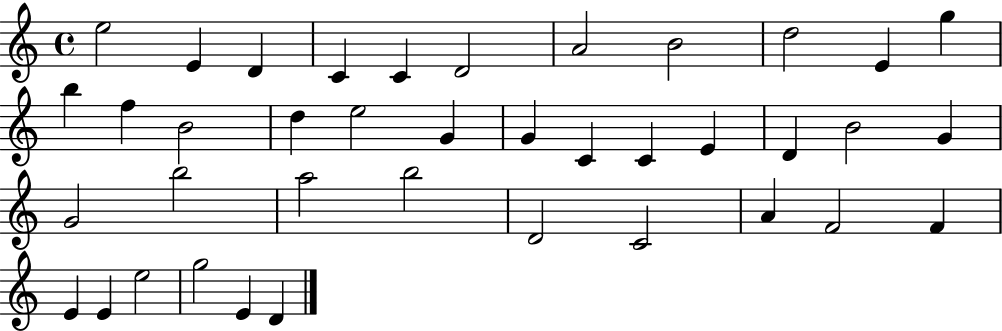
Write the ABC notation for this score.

X:1
T:
M:C
L:1/8
K:C
e4 E2 D2 | C2 C2 D4 | A4 B4 | d4 E2 g2 |
b2 f2 B4 | d2 e4 G2 | G2 C2 C2 E2 | D2 B4 G2 |
G4 b4 | a4 b4 | D4 C4 | A2 F4 F2 |
E2 E2 e4 | g4 E2 D2 |]